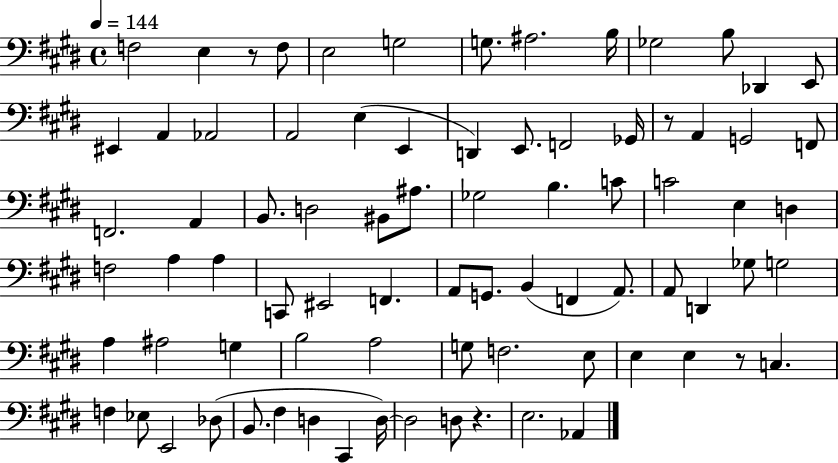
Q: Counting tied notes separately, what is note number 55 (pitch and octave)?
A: G3